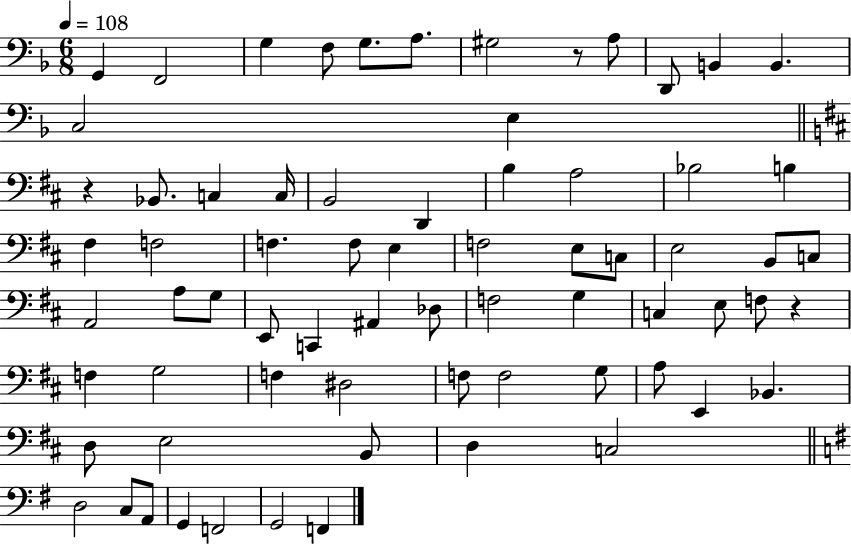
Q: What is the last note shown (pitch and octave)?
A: F2